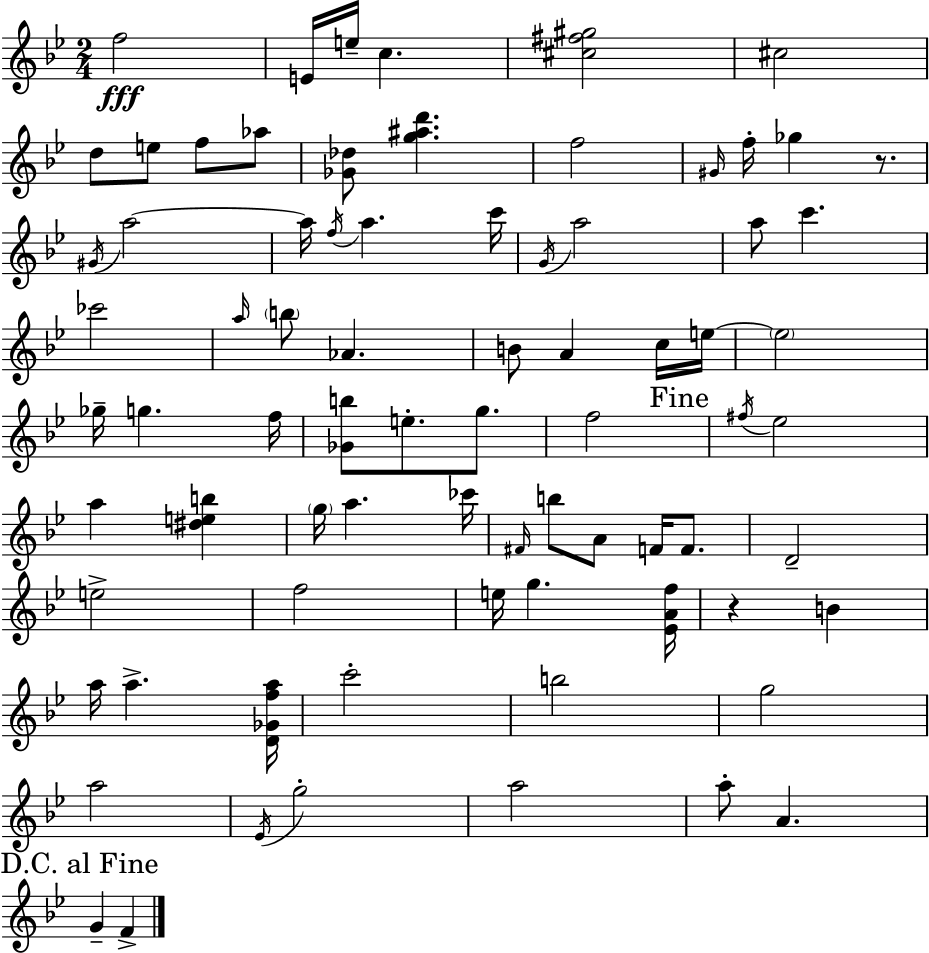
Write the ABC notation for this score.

X:1
T:
M:2/4
L:1/8
K:Bb
!fff!f4 | =E/2 !tenuto!=e/2 c3 | [^c^f^g]4 | ^c4 |
d =e f _a | [_G_d] [=g^a=d']3 | f4 | {^G/2} .f/2 _g2 z3/2 |
{/^G/2} a4- | a/2 {/f/2} a3 c'/2 | {/G/2} a4 | a c'3 |
_c'4 | {a/2} =b _A3 | =B A2 c/2 =e/2- | =e4 |
!tenuto!_g/2 =g3 f/2 | [_G=b] .=e3/2 =g3/2 | f4 "^Fine"| {/^f/2} e4 |
a2 [^d=e=b]2 | g/2 a3 _c'/2 | {^F/2} =b A =F/2 =F3/2 | !tenuto!D4 |
!accent!=e4 | f4 | =e/2 g3 [_EAf]/2 | z2 =B2 |
a/2 !accent!a3 [D_Gfa]/2 | .c'4 | =b4 | g4 |
a4 | {/E/2} .g4 | a4 | .a A3 |
!tenuto!G2 !accent!F2 "^D.C. al Fine"|]